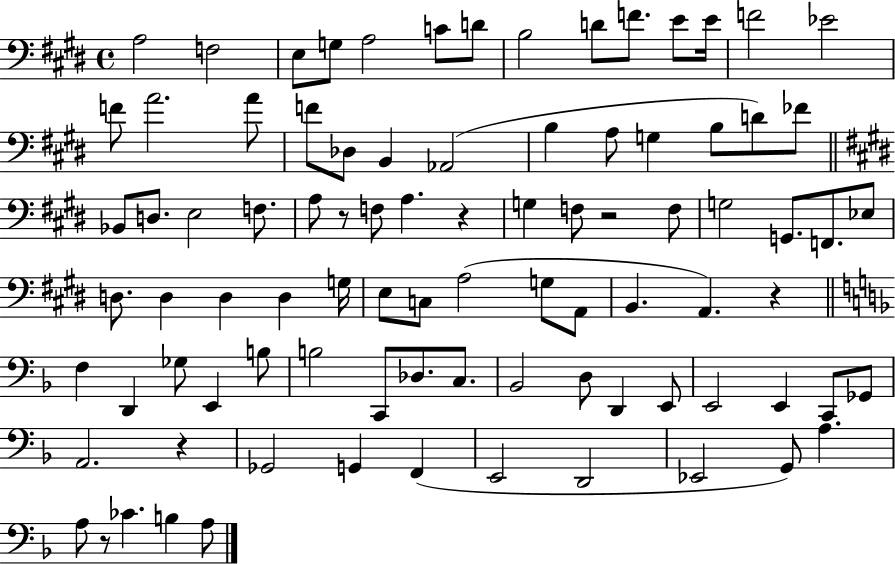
A3/h F3/h E3/e G3/e A3/h C4/e D4/e B3/h D4/e F4/e. E4/e E4/s F4/h Eb4/h F4/e A4/h. A4/e F4/e Db3/e B2/q Ab2/h B3/q A3/e G3/q B3/e D4/e Fb4/e Bb2/e D3/e. E3/h F3/e. A3/e R/e F3/e A3/q. R/q G3/q F3/e R/h F3/e G3/h G2/e. F2/e. Eb3/e D3/e. D3/q D3/q D3/q G3/s E3/e C3/e A3/h G3/e A2/e B2/q. A2/q. R/q F3/q D2/q Gb3/e E2/q B3/e B3/h C2/e Db3/e. C3/e. Bb2/h D3/e D2/q E2/e E2/h E2/q C2/e Gb2/e A2/h. R/q Gb2/h G2/q F2/q E2/h D2/h Eb2/h G2/e A3/q. A3/e R/e Cb4/q. B3/q A3/e